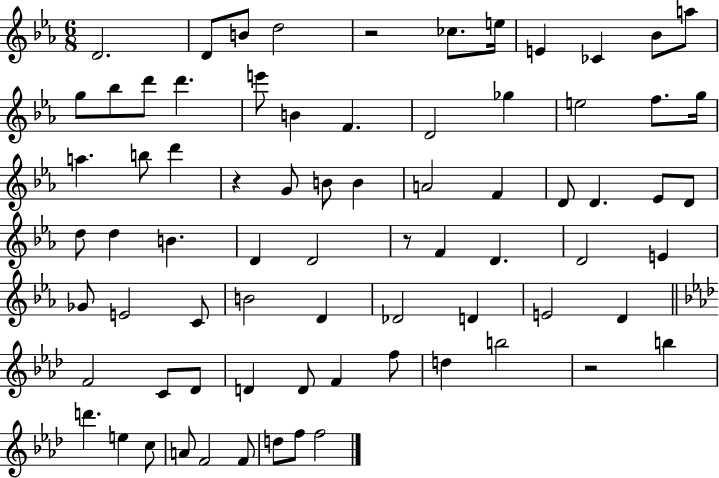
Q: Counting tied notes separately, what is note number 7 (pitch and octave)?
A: E4